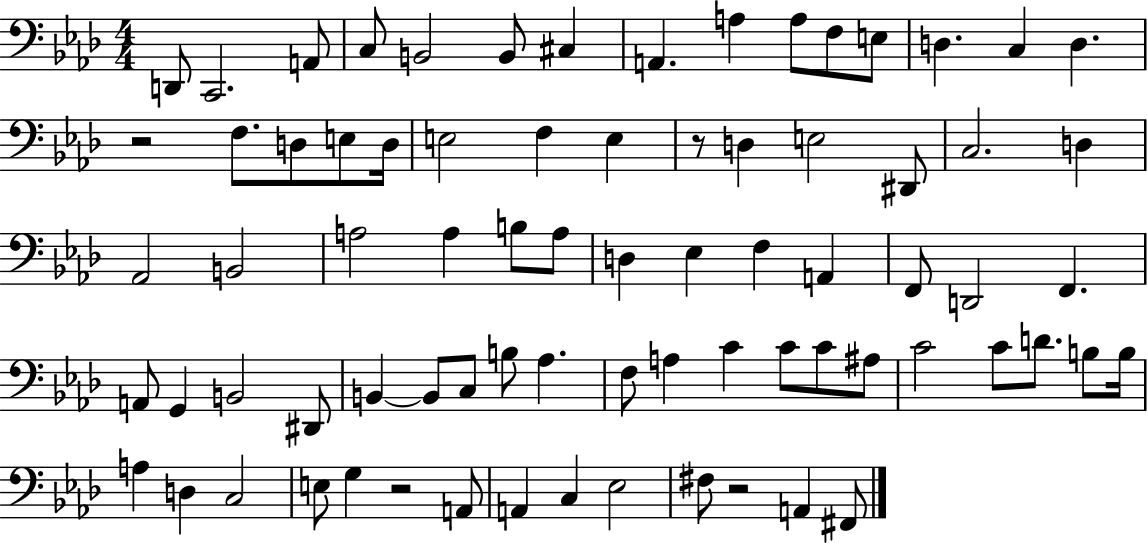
X:1
T:
M:4/4
L:1/8
K:Ab clef=bass
=D,, C,,6 =A,, | C, =B,,4 =B,, ^C,2 | =A,,3 =A,2 =A, F, =E, | =D,3 C,2 =D,3 |
z4 F,3/2 =D, =E, =D,/2 | =E,4 F,2 =E,2 | z =D,2 =E,4 ^D,, | C,6 =D,2 |
A,,4 =B,,4 | =A,4 =A,2 =B, =A, | =D,2 E,2 F,2 =A,,2 | F,, =D,,4 F,,3 |
=A,, G,,2 =B,,4 ^D,, | =B,,2- =B,, C, =B, A,3 | F, =A,2 C2 C C ^A, | C4 C =D3/2 =B, =B,/2 |
=A,2 =D,2 C,4 | =E, G,2 z4 =A,, | =A,,2 C,2 E,4 | ^F, z4 =A,,2 ^F,, |]